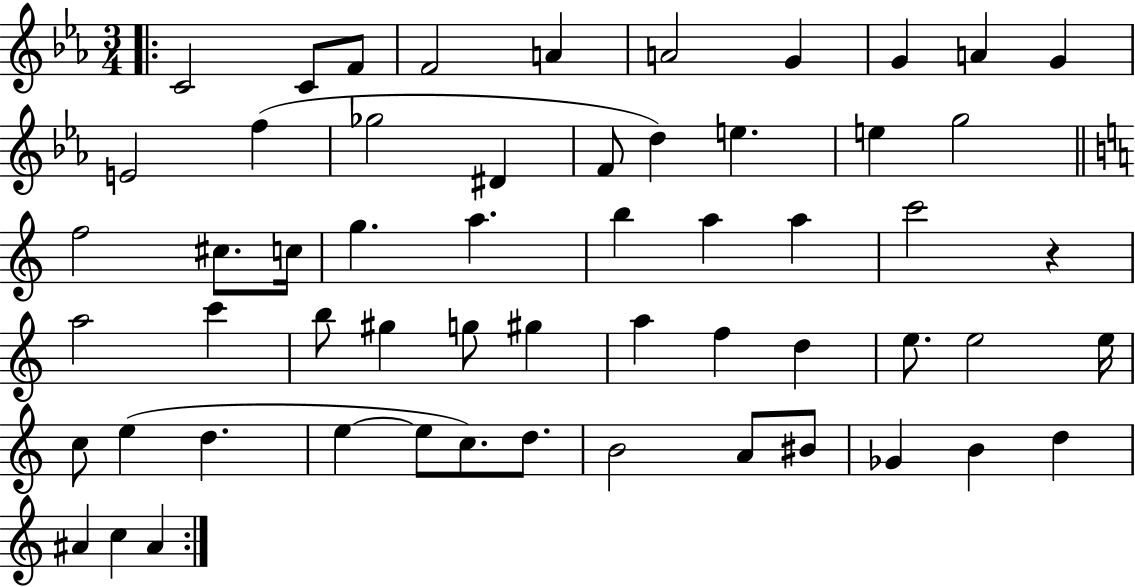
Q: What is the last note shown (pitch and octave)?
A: A#4